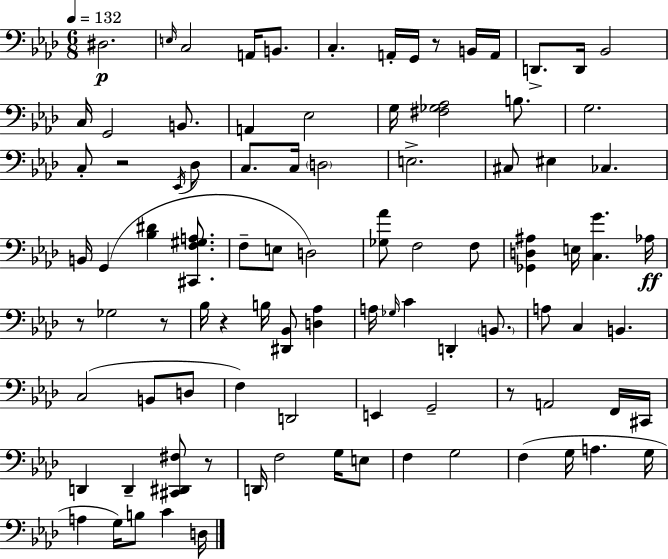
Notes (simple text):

D#3/h. {E3/s} C3/h A2/s B2/e. C3/q. A2/s G2/s R/e B2/s A2/s D2/e. D2/s Bb2/h C3/s G2/h B2/e. A2/q Eb3/h G3/s [F#3,Gb3,Ab3]/h B3/e. G3/h. C3/e R/h {Eb2/s} Db3/e C3/e. C3/s D3/h E3/h. C#3/e E#3/q Cb3/q. B2/s G2/q [Bb3,D#4]/q [C#2,F3,G#3,A3]/e. F3/e E3/e D3/h [Gb3,Ab4]/e F3/h F3/e [Gb2,D3,A#3]/q E3/s [C3,G4]/q. Ab3/s R/e Gb3/h R/e Bb3/s R/q B3/s [D#2,Bb2]/e [D3,Ab3]/q A3/s {Gb3/s} C4/q D2/q B2/e. A3/e C3/q B2/q. C3/h B2/e D3/e F3/q D2/h E2/q G2/h R/e A2/h F2/s C#2/s D2/q D2/q [C#2,D#2,F#3]/e R/e D2/s F3/h G3/s E3/e F3/q G3/h F3/q G3/s A3/q. G3/s A3/q G3/s B3/e C4/q D3/s